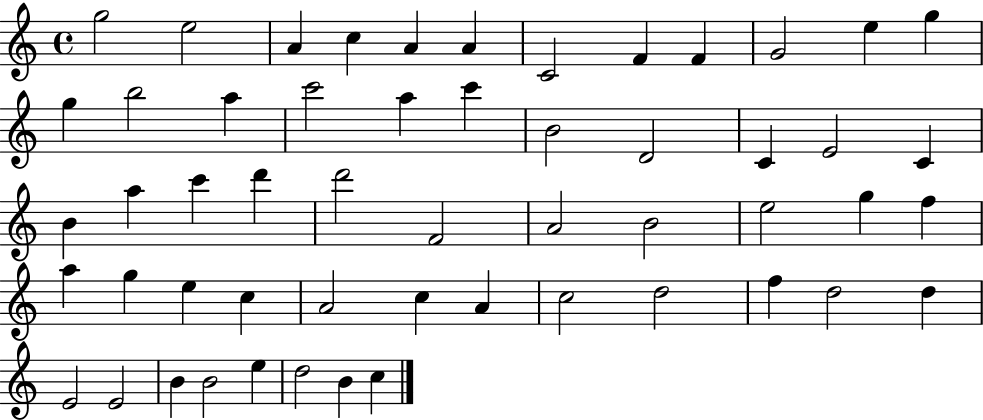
{
  \clef treble
  \time 4/4
  \defaultTimeSignature
  \key c \major
  g''2 e''2 | a'4 c''4 a'4 a'4 | c'2 f'4 f'4 | g'2 e''4 g''4 | \break g''4 b''2 a''4 | c'''2 a''4 c'''4 | b'2 d'2 | c'4 e'2 c'4 | \break b'4 a''4 c'''4 d'''4 | d'''2 f'2 | a'2 b'2 | e''2 g''4 f''4 | \break a''4 g''4 e''4 c''4 | a'2 c''4 a'4 | c''2 d''2 | f''4 d''2 d''4 | \break e'2 e'2 | b'4 b'2 e''4 | d''2 b'4 c''4 | \bar "|."
}